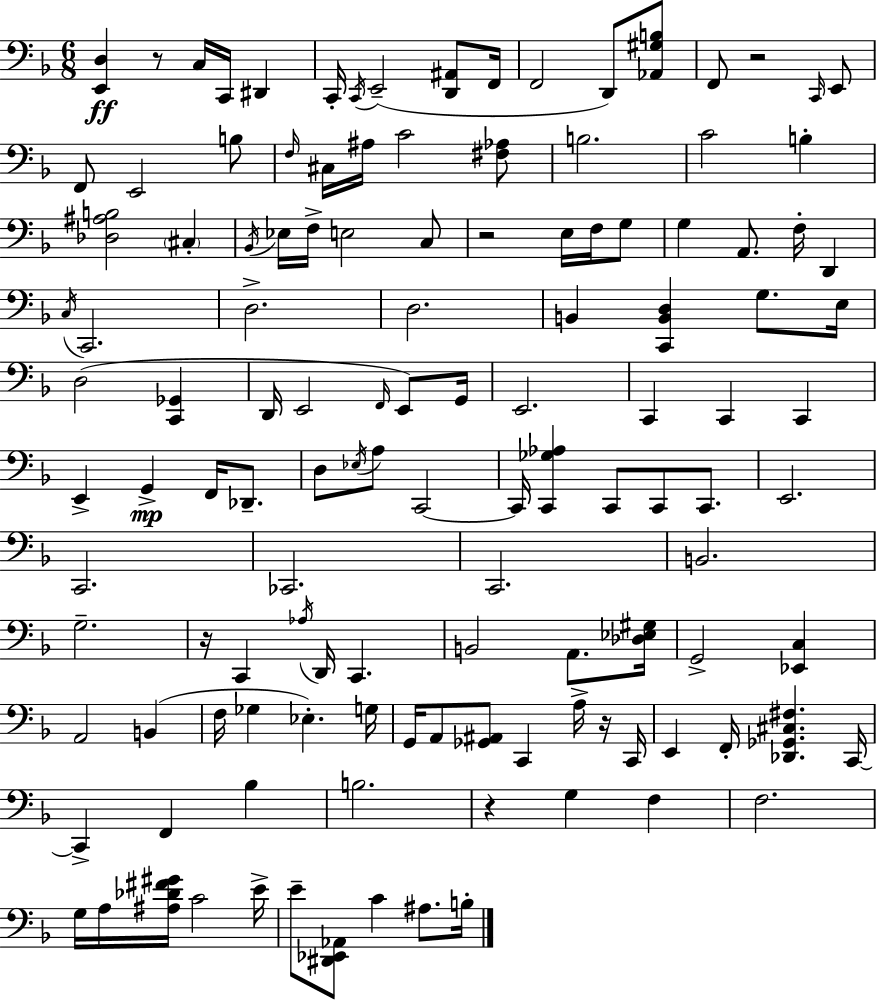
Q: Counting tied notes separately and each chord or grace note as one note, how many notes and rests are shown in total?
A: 126